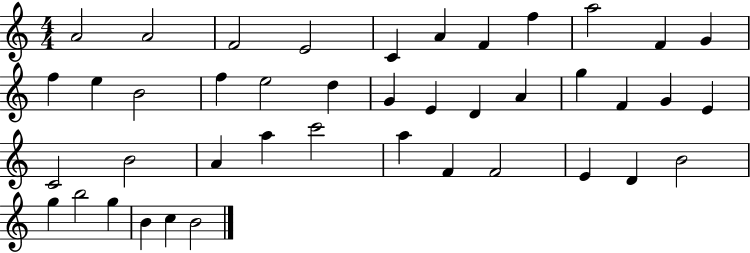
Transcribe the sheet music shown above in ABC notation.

X:1
T:
M:4/4
L:1/8
K:C
A4 A4 | F4 E4 | C2 A2 F2 f2 | a4 F2 G2 |
f2 e2 B4 | f2 e4 d2 | G2 E2 D2 A2 | g2 F2 G2 E2 |
C4 B4 | A2 a2 c'4 | a2 F2 F4 | E2 D2 B4 |
g2 b4 g2 | B2 c2 B4 |]